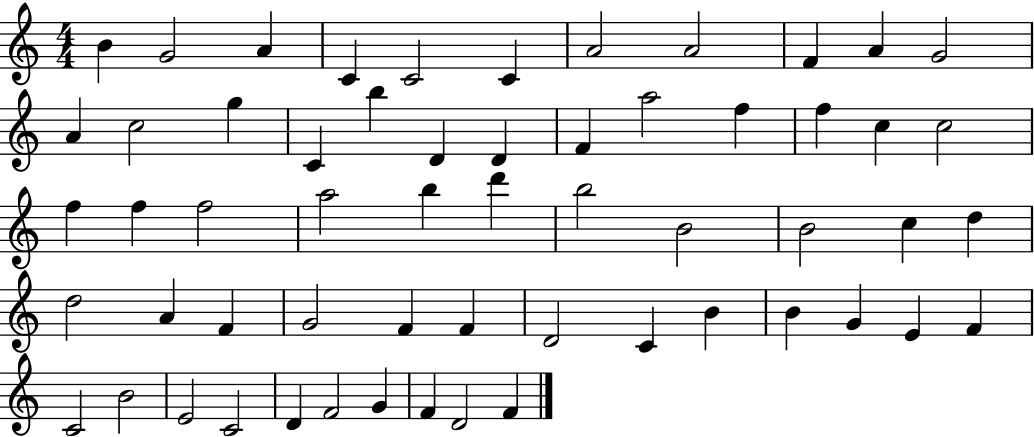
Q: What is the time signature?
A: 4/4